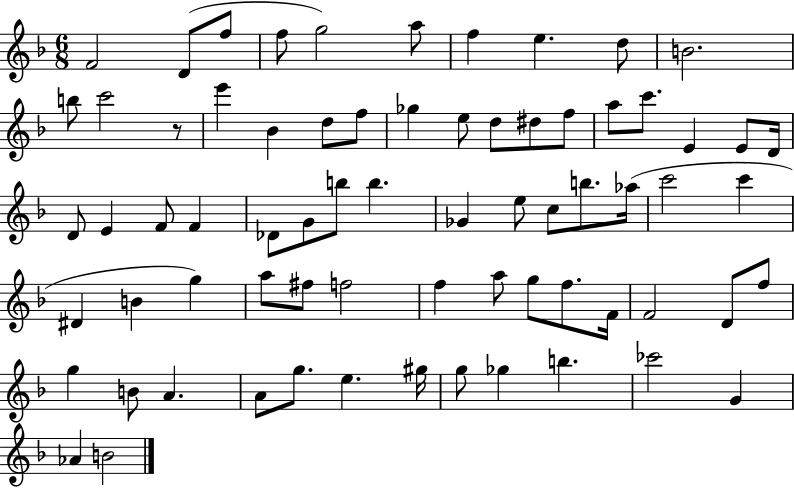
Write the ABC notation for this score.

X:1
T:
M:6/8
L:1/8
K:F
F4 (D f | f g4) a | f2 e3 d | =B6 |
=b c'4 z | e'2 B2 d f | _g2 e d ^d f | a c'3/2 E2 E D/2 |
D E2 F F2 | _D G =b =b3 | _G2 e c =b3/2 (_a/2 | c'4 c'2 |
^D2 =B2 g2) | a ^f =f4 | f2 a g f3/2 F/2 | F4 D f |
g2 =B A3 | A g3/2 e3 ^g/2 | g _g2 =b3 | _c'4 G2 |
_A2 =B4 |]